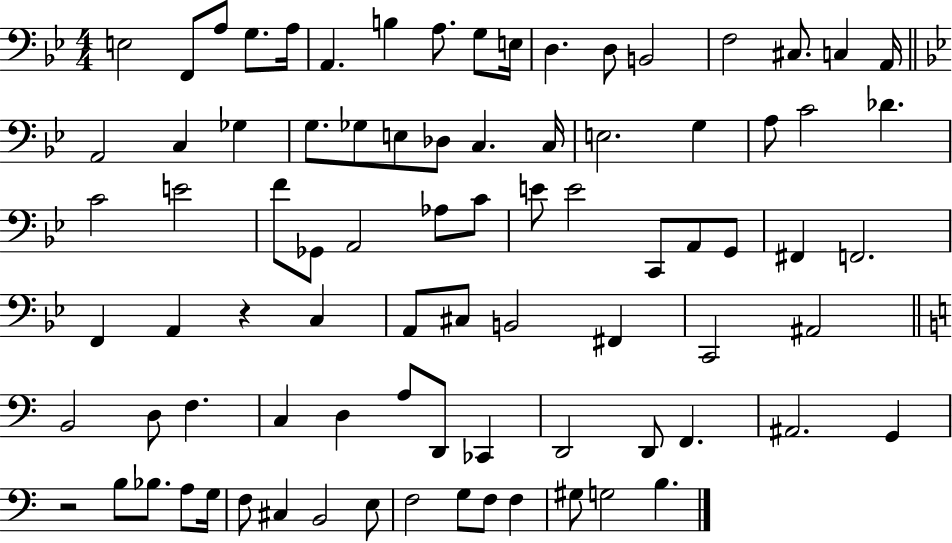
X:1
T:
M:4/4
L:1/8
K:Bb clef=bass
=E,4 F,, A, G,3/2 A,/2 | A,,3 =B,2 A,3/2 G, =E,/2 | D,3 D, =B,,4 | F,4 ^C,3/2 =C,2 A,,/2 ||
K:Bb clef=bass
A,,4 C,2 _G,2 | G,3/2 _G, =E, _D, C,3 C,/2 | =E,6 G,2 | A, C4 _D3 |
C4 =E4 | F _G,, A,,4 _A, C | =E =E4 C,, A,, G,, | ^F,,2 =F,,6 |
F,,2 A,,2 z2 C,2 | A,, ^C, =B,,4 ^F,,2 | C,,4 ^A,,4 ||
K:C clef=bass
B,,4 D, F,3 | C,2 D,2 A, D,, _C,,2 | D,,4 D,, F,,3 | ^A,,6 G,,2 |
z4 B, _B,3/2 A, G,/2 | F, ^C,2 B,,4 E, | F,4 G, F, F,2 | ^G, =G,4 B,3 |]